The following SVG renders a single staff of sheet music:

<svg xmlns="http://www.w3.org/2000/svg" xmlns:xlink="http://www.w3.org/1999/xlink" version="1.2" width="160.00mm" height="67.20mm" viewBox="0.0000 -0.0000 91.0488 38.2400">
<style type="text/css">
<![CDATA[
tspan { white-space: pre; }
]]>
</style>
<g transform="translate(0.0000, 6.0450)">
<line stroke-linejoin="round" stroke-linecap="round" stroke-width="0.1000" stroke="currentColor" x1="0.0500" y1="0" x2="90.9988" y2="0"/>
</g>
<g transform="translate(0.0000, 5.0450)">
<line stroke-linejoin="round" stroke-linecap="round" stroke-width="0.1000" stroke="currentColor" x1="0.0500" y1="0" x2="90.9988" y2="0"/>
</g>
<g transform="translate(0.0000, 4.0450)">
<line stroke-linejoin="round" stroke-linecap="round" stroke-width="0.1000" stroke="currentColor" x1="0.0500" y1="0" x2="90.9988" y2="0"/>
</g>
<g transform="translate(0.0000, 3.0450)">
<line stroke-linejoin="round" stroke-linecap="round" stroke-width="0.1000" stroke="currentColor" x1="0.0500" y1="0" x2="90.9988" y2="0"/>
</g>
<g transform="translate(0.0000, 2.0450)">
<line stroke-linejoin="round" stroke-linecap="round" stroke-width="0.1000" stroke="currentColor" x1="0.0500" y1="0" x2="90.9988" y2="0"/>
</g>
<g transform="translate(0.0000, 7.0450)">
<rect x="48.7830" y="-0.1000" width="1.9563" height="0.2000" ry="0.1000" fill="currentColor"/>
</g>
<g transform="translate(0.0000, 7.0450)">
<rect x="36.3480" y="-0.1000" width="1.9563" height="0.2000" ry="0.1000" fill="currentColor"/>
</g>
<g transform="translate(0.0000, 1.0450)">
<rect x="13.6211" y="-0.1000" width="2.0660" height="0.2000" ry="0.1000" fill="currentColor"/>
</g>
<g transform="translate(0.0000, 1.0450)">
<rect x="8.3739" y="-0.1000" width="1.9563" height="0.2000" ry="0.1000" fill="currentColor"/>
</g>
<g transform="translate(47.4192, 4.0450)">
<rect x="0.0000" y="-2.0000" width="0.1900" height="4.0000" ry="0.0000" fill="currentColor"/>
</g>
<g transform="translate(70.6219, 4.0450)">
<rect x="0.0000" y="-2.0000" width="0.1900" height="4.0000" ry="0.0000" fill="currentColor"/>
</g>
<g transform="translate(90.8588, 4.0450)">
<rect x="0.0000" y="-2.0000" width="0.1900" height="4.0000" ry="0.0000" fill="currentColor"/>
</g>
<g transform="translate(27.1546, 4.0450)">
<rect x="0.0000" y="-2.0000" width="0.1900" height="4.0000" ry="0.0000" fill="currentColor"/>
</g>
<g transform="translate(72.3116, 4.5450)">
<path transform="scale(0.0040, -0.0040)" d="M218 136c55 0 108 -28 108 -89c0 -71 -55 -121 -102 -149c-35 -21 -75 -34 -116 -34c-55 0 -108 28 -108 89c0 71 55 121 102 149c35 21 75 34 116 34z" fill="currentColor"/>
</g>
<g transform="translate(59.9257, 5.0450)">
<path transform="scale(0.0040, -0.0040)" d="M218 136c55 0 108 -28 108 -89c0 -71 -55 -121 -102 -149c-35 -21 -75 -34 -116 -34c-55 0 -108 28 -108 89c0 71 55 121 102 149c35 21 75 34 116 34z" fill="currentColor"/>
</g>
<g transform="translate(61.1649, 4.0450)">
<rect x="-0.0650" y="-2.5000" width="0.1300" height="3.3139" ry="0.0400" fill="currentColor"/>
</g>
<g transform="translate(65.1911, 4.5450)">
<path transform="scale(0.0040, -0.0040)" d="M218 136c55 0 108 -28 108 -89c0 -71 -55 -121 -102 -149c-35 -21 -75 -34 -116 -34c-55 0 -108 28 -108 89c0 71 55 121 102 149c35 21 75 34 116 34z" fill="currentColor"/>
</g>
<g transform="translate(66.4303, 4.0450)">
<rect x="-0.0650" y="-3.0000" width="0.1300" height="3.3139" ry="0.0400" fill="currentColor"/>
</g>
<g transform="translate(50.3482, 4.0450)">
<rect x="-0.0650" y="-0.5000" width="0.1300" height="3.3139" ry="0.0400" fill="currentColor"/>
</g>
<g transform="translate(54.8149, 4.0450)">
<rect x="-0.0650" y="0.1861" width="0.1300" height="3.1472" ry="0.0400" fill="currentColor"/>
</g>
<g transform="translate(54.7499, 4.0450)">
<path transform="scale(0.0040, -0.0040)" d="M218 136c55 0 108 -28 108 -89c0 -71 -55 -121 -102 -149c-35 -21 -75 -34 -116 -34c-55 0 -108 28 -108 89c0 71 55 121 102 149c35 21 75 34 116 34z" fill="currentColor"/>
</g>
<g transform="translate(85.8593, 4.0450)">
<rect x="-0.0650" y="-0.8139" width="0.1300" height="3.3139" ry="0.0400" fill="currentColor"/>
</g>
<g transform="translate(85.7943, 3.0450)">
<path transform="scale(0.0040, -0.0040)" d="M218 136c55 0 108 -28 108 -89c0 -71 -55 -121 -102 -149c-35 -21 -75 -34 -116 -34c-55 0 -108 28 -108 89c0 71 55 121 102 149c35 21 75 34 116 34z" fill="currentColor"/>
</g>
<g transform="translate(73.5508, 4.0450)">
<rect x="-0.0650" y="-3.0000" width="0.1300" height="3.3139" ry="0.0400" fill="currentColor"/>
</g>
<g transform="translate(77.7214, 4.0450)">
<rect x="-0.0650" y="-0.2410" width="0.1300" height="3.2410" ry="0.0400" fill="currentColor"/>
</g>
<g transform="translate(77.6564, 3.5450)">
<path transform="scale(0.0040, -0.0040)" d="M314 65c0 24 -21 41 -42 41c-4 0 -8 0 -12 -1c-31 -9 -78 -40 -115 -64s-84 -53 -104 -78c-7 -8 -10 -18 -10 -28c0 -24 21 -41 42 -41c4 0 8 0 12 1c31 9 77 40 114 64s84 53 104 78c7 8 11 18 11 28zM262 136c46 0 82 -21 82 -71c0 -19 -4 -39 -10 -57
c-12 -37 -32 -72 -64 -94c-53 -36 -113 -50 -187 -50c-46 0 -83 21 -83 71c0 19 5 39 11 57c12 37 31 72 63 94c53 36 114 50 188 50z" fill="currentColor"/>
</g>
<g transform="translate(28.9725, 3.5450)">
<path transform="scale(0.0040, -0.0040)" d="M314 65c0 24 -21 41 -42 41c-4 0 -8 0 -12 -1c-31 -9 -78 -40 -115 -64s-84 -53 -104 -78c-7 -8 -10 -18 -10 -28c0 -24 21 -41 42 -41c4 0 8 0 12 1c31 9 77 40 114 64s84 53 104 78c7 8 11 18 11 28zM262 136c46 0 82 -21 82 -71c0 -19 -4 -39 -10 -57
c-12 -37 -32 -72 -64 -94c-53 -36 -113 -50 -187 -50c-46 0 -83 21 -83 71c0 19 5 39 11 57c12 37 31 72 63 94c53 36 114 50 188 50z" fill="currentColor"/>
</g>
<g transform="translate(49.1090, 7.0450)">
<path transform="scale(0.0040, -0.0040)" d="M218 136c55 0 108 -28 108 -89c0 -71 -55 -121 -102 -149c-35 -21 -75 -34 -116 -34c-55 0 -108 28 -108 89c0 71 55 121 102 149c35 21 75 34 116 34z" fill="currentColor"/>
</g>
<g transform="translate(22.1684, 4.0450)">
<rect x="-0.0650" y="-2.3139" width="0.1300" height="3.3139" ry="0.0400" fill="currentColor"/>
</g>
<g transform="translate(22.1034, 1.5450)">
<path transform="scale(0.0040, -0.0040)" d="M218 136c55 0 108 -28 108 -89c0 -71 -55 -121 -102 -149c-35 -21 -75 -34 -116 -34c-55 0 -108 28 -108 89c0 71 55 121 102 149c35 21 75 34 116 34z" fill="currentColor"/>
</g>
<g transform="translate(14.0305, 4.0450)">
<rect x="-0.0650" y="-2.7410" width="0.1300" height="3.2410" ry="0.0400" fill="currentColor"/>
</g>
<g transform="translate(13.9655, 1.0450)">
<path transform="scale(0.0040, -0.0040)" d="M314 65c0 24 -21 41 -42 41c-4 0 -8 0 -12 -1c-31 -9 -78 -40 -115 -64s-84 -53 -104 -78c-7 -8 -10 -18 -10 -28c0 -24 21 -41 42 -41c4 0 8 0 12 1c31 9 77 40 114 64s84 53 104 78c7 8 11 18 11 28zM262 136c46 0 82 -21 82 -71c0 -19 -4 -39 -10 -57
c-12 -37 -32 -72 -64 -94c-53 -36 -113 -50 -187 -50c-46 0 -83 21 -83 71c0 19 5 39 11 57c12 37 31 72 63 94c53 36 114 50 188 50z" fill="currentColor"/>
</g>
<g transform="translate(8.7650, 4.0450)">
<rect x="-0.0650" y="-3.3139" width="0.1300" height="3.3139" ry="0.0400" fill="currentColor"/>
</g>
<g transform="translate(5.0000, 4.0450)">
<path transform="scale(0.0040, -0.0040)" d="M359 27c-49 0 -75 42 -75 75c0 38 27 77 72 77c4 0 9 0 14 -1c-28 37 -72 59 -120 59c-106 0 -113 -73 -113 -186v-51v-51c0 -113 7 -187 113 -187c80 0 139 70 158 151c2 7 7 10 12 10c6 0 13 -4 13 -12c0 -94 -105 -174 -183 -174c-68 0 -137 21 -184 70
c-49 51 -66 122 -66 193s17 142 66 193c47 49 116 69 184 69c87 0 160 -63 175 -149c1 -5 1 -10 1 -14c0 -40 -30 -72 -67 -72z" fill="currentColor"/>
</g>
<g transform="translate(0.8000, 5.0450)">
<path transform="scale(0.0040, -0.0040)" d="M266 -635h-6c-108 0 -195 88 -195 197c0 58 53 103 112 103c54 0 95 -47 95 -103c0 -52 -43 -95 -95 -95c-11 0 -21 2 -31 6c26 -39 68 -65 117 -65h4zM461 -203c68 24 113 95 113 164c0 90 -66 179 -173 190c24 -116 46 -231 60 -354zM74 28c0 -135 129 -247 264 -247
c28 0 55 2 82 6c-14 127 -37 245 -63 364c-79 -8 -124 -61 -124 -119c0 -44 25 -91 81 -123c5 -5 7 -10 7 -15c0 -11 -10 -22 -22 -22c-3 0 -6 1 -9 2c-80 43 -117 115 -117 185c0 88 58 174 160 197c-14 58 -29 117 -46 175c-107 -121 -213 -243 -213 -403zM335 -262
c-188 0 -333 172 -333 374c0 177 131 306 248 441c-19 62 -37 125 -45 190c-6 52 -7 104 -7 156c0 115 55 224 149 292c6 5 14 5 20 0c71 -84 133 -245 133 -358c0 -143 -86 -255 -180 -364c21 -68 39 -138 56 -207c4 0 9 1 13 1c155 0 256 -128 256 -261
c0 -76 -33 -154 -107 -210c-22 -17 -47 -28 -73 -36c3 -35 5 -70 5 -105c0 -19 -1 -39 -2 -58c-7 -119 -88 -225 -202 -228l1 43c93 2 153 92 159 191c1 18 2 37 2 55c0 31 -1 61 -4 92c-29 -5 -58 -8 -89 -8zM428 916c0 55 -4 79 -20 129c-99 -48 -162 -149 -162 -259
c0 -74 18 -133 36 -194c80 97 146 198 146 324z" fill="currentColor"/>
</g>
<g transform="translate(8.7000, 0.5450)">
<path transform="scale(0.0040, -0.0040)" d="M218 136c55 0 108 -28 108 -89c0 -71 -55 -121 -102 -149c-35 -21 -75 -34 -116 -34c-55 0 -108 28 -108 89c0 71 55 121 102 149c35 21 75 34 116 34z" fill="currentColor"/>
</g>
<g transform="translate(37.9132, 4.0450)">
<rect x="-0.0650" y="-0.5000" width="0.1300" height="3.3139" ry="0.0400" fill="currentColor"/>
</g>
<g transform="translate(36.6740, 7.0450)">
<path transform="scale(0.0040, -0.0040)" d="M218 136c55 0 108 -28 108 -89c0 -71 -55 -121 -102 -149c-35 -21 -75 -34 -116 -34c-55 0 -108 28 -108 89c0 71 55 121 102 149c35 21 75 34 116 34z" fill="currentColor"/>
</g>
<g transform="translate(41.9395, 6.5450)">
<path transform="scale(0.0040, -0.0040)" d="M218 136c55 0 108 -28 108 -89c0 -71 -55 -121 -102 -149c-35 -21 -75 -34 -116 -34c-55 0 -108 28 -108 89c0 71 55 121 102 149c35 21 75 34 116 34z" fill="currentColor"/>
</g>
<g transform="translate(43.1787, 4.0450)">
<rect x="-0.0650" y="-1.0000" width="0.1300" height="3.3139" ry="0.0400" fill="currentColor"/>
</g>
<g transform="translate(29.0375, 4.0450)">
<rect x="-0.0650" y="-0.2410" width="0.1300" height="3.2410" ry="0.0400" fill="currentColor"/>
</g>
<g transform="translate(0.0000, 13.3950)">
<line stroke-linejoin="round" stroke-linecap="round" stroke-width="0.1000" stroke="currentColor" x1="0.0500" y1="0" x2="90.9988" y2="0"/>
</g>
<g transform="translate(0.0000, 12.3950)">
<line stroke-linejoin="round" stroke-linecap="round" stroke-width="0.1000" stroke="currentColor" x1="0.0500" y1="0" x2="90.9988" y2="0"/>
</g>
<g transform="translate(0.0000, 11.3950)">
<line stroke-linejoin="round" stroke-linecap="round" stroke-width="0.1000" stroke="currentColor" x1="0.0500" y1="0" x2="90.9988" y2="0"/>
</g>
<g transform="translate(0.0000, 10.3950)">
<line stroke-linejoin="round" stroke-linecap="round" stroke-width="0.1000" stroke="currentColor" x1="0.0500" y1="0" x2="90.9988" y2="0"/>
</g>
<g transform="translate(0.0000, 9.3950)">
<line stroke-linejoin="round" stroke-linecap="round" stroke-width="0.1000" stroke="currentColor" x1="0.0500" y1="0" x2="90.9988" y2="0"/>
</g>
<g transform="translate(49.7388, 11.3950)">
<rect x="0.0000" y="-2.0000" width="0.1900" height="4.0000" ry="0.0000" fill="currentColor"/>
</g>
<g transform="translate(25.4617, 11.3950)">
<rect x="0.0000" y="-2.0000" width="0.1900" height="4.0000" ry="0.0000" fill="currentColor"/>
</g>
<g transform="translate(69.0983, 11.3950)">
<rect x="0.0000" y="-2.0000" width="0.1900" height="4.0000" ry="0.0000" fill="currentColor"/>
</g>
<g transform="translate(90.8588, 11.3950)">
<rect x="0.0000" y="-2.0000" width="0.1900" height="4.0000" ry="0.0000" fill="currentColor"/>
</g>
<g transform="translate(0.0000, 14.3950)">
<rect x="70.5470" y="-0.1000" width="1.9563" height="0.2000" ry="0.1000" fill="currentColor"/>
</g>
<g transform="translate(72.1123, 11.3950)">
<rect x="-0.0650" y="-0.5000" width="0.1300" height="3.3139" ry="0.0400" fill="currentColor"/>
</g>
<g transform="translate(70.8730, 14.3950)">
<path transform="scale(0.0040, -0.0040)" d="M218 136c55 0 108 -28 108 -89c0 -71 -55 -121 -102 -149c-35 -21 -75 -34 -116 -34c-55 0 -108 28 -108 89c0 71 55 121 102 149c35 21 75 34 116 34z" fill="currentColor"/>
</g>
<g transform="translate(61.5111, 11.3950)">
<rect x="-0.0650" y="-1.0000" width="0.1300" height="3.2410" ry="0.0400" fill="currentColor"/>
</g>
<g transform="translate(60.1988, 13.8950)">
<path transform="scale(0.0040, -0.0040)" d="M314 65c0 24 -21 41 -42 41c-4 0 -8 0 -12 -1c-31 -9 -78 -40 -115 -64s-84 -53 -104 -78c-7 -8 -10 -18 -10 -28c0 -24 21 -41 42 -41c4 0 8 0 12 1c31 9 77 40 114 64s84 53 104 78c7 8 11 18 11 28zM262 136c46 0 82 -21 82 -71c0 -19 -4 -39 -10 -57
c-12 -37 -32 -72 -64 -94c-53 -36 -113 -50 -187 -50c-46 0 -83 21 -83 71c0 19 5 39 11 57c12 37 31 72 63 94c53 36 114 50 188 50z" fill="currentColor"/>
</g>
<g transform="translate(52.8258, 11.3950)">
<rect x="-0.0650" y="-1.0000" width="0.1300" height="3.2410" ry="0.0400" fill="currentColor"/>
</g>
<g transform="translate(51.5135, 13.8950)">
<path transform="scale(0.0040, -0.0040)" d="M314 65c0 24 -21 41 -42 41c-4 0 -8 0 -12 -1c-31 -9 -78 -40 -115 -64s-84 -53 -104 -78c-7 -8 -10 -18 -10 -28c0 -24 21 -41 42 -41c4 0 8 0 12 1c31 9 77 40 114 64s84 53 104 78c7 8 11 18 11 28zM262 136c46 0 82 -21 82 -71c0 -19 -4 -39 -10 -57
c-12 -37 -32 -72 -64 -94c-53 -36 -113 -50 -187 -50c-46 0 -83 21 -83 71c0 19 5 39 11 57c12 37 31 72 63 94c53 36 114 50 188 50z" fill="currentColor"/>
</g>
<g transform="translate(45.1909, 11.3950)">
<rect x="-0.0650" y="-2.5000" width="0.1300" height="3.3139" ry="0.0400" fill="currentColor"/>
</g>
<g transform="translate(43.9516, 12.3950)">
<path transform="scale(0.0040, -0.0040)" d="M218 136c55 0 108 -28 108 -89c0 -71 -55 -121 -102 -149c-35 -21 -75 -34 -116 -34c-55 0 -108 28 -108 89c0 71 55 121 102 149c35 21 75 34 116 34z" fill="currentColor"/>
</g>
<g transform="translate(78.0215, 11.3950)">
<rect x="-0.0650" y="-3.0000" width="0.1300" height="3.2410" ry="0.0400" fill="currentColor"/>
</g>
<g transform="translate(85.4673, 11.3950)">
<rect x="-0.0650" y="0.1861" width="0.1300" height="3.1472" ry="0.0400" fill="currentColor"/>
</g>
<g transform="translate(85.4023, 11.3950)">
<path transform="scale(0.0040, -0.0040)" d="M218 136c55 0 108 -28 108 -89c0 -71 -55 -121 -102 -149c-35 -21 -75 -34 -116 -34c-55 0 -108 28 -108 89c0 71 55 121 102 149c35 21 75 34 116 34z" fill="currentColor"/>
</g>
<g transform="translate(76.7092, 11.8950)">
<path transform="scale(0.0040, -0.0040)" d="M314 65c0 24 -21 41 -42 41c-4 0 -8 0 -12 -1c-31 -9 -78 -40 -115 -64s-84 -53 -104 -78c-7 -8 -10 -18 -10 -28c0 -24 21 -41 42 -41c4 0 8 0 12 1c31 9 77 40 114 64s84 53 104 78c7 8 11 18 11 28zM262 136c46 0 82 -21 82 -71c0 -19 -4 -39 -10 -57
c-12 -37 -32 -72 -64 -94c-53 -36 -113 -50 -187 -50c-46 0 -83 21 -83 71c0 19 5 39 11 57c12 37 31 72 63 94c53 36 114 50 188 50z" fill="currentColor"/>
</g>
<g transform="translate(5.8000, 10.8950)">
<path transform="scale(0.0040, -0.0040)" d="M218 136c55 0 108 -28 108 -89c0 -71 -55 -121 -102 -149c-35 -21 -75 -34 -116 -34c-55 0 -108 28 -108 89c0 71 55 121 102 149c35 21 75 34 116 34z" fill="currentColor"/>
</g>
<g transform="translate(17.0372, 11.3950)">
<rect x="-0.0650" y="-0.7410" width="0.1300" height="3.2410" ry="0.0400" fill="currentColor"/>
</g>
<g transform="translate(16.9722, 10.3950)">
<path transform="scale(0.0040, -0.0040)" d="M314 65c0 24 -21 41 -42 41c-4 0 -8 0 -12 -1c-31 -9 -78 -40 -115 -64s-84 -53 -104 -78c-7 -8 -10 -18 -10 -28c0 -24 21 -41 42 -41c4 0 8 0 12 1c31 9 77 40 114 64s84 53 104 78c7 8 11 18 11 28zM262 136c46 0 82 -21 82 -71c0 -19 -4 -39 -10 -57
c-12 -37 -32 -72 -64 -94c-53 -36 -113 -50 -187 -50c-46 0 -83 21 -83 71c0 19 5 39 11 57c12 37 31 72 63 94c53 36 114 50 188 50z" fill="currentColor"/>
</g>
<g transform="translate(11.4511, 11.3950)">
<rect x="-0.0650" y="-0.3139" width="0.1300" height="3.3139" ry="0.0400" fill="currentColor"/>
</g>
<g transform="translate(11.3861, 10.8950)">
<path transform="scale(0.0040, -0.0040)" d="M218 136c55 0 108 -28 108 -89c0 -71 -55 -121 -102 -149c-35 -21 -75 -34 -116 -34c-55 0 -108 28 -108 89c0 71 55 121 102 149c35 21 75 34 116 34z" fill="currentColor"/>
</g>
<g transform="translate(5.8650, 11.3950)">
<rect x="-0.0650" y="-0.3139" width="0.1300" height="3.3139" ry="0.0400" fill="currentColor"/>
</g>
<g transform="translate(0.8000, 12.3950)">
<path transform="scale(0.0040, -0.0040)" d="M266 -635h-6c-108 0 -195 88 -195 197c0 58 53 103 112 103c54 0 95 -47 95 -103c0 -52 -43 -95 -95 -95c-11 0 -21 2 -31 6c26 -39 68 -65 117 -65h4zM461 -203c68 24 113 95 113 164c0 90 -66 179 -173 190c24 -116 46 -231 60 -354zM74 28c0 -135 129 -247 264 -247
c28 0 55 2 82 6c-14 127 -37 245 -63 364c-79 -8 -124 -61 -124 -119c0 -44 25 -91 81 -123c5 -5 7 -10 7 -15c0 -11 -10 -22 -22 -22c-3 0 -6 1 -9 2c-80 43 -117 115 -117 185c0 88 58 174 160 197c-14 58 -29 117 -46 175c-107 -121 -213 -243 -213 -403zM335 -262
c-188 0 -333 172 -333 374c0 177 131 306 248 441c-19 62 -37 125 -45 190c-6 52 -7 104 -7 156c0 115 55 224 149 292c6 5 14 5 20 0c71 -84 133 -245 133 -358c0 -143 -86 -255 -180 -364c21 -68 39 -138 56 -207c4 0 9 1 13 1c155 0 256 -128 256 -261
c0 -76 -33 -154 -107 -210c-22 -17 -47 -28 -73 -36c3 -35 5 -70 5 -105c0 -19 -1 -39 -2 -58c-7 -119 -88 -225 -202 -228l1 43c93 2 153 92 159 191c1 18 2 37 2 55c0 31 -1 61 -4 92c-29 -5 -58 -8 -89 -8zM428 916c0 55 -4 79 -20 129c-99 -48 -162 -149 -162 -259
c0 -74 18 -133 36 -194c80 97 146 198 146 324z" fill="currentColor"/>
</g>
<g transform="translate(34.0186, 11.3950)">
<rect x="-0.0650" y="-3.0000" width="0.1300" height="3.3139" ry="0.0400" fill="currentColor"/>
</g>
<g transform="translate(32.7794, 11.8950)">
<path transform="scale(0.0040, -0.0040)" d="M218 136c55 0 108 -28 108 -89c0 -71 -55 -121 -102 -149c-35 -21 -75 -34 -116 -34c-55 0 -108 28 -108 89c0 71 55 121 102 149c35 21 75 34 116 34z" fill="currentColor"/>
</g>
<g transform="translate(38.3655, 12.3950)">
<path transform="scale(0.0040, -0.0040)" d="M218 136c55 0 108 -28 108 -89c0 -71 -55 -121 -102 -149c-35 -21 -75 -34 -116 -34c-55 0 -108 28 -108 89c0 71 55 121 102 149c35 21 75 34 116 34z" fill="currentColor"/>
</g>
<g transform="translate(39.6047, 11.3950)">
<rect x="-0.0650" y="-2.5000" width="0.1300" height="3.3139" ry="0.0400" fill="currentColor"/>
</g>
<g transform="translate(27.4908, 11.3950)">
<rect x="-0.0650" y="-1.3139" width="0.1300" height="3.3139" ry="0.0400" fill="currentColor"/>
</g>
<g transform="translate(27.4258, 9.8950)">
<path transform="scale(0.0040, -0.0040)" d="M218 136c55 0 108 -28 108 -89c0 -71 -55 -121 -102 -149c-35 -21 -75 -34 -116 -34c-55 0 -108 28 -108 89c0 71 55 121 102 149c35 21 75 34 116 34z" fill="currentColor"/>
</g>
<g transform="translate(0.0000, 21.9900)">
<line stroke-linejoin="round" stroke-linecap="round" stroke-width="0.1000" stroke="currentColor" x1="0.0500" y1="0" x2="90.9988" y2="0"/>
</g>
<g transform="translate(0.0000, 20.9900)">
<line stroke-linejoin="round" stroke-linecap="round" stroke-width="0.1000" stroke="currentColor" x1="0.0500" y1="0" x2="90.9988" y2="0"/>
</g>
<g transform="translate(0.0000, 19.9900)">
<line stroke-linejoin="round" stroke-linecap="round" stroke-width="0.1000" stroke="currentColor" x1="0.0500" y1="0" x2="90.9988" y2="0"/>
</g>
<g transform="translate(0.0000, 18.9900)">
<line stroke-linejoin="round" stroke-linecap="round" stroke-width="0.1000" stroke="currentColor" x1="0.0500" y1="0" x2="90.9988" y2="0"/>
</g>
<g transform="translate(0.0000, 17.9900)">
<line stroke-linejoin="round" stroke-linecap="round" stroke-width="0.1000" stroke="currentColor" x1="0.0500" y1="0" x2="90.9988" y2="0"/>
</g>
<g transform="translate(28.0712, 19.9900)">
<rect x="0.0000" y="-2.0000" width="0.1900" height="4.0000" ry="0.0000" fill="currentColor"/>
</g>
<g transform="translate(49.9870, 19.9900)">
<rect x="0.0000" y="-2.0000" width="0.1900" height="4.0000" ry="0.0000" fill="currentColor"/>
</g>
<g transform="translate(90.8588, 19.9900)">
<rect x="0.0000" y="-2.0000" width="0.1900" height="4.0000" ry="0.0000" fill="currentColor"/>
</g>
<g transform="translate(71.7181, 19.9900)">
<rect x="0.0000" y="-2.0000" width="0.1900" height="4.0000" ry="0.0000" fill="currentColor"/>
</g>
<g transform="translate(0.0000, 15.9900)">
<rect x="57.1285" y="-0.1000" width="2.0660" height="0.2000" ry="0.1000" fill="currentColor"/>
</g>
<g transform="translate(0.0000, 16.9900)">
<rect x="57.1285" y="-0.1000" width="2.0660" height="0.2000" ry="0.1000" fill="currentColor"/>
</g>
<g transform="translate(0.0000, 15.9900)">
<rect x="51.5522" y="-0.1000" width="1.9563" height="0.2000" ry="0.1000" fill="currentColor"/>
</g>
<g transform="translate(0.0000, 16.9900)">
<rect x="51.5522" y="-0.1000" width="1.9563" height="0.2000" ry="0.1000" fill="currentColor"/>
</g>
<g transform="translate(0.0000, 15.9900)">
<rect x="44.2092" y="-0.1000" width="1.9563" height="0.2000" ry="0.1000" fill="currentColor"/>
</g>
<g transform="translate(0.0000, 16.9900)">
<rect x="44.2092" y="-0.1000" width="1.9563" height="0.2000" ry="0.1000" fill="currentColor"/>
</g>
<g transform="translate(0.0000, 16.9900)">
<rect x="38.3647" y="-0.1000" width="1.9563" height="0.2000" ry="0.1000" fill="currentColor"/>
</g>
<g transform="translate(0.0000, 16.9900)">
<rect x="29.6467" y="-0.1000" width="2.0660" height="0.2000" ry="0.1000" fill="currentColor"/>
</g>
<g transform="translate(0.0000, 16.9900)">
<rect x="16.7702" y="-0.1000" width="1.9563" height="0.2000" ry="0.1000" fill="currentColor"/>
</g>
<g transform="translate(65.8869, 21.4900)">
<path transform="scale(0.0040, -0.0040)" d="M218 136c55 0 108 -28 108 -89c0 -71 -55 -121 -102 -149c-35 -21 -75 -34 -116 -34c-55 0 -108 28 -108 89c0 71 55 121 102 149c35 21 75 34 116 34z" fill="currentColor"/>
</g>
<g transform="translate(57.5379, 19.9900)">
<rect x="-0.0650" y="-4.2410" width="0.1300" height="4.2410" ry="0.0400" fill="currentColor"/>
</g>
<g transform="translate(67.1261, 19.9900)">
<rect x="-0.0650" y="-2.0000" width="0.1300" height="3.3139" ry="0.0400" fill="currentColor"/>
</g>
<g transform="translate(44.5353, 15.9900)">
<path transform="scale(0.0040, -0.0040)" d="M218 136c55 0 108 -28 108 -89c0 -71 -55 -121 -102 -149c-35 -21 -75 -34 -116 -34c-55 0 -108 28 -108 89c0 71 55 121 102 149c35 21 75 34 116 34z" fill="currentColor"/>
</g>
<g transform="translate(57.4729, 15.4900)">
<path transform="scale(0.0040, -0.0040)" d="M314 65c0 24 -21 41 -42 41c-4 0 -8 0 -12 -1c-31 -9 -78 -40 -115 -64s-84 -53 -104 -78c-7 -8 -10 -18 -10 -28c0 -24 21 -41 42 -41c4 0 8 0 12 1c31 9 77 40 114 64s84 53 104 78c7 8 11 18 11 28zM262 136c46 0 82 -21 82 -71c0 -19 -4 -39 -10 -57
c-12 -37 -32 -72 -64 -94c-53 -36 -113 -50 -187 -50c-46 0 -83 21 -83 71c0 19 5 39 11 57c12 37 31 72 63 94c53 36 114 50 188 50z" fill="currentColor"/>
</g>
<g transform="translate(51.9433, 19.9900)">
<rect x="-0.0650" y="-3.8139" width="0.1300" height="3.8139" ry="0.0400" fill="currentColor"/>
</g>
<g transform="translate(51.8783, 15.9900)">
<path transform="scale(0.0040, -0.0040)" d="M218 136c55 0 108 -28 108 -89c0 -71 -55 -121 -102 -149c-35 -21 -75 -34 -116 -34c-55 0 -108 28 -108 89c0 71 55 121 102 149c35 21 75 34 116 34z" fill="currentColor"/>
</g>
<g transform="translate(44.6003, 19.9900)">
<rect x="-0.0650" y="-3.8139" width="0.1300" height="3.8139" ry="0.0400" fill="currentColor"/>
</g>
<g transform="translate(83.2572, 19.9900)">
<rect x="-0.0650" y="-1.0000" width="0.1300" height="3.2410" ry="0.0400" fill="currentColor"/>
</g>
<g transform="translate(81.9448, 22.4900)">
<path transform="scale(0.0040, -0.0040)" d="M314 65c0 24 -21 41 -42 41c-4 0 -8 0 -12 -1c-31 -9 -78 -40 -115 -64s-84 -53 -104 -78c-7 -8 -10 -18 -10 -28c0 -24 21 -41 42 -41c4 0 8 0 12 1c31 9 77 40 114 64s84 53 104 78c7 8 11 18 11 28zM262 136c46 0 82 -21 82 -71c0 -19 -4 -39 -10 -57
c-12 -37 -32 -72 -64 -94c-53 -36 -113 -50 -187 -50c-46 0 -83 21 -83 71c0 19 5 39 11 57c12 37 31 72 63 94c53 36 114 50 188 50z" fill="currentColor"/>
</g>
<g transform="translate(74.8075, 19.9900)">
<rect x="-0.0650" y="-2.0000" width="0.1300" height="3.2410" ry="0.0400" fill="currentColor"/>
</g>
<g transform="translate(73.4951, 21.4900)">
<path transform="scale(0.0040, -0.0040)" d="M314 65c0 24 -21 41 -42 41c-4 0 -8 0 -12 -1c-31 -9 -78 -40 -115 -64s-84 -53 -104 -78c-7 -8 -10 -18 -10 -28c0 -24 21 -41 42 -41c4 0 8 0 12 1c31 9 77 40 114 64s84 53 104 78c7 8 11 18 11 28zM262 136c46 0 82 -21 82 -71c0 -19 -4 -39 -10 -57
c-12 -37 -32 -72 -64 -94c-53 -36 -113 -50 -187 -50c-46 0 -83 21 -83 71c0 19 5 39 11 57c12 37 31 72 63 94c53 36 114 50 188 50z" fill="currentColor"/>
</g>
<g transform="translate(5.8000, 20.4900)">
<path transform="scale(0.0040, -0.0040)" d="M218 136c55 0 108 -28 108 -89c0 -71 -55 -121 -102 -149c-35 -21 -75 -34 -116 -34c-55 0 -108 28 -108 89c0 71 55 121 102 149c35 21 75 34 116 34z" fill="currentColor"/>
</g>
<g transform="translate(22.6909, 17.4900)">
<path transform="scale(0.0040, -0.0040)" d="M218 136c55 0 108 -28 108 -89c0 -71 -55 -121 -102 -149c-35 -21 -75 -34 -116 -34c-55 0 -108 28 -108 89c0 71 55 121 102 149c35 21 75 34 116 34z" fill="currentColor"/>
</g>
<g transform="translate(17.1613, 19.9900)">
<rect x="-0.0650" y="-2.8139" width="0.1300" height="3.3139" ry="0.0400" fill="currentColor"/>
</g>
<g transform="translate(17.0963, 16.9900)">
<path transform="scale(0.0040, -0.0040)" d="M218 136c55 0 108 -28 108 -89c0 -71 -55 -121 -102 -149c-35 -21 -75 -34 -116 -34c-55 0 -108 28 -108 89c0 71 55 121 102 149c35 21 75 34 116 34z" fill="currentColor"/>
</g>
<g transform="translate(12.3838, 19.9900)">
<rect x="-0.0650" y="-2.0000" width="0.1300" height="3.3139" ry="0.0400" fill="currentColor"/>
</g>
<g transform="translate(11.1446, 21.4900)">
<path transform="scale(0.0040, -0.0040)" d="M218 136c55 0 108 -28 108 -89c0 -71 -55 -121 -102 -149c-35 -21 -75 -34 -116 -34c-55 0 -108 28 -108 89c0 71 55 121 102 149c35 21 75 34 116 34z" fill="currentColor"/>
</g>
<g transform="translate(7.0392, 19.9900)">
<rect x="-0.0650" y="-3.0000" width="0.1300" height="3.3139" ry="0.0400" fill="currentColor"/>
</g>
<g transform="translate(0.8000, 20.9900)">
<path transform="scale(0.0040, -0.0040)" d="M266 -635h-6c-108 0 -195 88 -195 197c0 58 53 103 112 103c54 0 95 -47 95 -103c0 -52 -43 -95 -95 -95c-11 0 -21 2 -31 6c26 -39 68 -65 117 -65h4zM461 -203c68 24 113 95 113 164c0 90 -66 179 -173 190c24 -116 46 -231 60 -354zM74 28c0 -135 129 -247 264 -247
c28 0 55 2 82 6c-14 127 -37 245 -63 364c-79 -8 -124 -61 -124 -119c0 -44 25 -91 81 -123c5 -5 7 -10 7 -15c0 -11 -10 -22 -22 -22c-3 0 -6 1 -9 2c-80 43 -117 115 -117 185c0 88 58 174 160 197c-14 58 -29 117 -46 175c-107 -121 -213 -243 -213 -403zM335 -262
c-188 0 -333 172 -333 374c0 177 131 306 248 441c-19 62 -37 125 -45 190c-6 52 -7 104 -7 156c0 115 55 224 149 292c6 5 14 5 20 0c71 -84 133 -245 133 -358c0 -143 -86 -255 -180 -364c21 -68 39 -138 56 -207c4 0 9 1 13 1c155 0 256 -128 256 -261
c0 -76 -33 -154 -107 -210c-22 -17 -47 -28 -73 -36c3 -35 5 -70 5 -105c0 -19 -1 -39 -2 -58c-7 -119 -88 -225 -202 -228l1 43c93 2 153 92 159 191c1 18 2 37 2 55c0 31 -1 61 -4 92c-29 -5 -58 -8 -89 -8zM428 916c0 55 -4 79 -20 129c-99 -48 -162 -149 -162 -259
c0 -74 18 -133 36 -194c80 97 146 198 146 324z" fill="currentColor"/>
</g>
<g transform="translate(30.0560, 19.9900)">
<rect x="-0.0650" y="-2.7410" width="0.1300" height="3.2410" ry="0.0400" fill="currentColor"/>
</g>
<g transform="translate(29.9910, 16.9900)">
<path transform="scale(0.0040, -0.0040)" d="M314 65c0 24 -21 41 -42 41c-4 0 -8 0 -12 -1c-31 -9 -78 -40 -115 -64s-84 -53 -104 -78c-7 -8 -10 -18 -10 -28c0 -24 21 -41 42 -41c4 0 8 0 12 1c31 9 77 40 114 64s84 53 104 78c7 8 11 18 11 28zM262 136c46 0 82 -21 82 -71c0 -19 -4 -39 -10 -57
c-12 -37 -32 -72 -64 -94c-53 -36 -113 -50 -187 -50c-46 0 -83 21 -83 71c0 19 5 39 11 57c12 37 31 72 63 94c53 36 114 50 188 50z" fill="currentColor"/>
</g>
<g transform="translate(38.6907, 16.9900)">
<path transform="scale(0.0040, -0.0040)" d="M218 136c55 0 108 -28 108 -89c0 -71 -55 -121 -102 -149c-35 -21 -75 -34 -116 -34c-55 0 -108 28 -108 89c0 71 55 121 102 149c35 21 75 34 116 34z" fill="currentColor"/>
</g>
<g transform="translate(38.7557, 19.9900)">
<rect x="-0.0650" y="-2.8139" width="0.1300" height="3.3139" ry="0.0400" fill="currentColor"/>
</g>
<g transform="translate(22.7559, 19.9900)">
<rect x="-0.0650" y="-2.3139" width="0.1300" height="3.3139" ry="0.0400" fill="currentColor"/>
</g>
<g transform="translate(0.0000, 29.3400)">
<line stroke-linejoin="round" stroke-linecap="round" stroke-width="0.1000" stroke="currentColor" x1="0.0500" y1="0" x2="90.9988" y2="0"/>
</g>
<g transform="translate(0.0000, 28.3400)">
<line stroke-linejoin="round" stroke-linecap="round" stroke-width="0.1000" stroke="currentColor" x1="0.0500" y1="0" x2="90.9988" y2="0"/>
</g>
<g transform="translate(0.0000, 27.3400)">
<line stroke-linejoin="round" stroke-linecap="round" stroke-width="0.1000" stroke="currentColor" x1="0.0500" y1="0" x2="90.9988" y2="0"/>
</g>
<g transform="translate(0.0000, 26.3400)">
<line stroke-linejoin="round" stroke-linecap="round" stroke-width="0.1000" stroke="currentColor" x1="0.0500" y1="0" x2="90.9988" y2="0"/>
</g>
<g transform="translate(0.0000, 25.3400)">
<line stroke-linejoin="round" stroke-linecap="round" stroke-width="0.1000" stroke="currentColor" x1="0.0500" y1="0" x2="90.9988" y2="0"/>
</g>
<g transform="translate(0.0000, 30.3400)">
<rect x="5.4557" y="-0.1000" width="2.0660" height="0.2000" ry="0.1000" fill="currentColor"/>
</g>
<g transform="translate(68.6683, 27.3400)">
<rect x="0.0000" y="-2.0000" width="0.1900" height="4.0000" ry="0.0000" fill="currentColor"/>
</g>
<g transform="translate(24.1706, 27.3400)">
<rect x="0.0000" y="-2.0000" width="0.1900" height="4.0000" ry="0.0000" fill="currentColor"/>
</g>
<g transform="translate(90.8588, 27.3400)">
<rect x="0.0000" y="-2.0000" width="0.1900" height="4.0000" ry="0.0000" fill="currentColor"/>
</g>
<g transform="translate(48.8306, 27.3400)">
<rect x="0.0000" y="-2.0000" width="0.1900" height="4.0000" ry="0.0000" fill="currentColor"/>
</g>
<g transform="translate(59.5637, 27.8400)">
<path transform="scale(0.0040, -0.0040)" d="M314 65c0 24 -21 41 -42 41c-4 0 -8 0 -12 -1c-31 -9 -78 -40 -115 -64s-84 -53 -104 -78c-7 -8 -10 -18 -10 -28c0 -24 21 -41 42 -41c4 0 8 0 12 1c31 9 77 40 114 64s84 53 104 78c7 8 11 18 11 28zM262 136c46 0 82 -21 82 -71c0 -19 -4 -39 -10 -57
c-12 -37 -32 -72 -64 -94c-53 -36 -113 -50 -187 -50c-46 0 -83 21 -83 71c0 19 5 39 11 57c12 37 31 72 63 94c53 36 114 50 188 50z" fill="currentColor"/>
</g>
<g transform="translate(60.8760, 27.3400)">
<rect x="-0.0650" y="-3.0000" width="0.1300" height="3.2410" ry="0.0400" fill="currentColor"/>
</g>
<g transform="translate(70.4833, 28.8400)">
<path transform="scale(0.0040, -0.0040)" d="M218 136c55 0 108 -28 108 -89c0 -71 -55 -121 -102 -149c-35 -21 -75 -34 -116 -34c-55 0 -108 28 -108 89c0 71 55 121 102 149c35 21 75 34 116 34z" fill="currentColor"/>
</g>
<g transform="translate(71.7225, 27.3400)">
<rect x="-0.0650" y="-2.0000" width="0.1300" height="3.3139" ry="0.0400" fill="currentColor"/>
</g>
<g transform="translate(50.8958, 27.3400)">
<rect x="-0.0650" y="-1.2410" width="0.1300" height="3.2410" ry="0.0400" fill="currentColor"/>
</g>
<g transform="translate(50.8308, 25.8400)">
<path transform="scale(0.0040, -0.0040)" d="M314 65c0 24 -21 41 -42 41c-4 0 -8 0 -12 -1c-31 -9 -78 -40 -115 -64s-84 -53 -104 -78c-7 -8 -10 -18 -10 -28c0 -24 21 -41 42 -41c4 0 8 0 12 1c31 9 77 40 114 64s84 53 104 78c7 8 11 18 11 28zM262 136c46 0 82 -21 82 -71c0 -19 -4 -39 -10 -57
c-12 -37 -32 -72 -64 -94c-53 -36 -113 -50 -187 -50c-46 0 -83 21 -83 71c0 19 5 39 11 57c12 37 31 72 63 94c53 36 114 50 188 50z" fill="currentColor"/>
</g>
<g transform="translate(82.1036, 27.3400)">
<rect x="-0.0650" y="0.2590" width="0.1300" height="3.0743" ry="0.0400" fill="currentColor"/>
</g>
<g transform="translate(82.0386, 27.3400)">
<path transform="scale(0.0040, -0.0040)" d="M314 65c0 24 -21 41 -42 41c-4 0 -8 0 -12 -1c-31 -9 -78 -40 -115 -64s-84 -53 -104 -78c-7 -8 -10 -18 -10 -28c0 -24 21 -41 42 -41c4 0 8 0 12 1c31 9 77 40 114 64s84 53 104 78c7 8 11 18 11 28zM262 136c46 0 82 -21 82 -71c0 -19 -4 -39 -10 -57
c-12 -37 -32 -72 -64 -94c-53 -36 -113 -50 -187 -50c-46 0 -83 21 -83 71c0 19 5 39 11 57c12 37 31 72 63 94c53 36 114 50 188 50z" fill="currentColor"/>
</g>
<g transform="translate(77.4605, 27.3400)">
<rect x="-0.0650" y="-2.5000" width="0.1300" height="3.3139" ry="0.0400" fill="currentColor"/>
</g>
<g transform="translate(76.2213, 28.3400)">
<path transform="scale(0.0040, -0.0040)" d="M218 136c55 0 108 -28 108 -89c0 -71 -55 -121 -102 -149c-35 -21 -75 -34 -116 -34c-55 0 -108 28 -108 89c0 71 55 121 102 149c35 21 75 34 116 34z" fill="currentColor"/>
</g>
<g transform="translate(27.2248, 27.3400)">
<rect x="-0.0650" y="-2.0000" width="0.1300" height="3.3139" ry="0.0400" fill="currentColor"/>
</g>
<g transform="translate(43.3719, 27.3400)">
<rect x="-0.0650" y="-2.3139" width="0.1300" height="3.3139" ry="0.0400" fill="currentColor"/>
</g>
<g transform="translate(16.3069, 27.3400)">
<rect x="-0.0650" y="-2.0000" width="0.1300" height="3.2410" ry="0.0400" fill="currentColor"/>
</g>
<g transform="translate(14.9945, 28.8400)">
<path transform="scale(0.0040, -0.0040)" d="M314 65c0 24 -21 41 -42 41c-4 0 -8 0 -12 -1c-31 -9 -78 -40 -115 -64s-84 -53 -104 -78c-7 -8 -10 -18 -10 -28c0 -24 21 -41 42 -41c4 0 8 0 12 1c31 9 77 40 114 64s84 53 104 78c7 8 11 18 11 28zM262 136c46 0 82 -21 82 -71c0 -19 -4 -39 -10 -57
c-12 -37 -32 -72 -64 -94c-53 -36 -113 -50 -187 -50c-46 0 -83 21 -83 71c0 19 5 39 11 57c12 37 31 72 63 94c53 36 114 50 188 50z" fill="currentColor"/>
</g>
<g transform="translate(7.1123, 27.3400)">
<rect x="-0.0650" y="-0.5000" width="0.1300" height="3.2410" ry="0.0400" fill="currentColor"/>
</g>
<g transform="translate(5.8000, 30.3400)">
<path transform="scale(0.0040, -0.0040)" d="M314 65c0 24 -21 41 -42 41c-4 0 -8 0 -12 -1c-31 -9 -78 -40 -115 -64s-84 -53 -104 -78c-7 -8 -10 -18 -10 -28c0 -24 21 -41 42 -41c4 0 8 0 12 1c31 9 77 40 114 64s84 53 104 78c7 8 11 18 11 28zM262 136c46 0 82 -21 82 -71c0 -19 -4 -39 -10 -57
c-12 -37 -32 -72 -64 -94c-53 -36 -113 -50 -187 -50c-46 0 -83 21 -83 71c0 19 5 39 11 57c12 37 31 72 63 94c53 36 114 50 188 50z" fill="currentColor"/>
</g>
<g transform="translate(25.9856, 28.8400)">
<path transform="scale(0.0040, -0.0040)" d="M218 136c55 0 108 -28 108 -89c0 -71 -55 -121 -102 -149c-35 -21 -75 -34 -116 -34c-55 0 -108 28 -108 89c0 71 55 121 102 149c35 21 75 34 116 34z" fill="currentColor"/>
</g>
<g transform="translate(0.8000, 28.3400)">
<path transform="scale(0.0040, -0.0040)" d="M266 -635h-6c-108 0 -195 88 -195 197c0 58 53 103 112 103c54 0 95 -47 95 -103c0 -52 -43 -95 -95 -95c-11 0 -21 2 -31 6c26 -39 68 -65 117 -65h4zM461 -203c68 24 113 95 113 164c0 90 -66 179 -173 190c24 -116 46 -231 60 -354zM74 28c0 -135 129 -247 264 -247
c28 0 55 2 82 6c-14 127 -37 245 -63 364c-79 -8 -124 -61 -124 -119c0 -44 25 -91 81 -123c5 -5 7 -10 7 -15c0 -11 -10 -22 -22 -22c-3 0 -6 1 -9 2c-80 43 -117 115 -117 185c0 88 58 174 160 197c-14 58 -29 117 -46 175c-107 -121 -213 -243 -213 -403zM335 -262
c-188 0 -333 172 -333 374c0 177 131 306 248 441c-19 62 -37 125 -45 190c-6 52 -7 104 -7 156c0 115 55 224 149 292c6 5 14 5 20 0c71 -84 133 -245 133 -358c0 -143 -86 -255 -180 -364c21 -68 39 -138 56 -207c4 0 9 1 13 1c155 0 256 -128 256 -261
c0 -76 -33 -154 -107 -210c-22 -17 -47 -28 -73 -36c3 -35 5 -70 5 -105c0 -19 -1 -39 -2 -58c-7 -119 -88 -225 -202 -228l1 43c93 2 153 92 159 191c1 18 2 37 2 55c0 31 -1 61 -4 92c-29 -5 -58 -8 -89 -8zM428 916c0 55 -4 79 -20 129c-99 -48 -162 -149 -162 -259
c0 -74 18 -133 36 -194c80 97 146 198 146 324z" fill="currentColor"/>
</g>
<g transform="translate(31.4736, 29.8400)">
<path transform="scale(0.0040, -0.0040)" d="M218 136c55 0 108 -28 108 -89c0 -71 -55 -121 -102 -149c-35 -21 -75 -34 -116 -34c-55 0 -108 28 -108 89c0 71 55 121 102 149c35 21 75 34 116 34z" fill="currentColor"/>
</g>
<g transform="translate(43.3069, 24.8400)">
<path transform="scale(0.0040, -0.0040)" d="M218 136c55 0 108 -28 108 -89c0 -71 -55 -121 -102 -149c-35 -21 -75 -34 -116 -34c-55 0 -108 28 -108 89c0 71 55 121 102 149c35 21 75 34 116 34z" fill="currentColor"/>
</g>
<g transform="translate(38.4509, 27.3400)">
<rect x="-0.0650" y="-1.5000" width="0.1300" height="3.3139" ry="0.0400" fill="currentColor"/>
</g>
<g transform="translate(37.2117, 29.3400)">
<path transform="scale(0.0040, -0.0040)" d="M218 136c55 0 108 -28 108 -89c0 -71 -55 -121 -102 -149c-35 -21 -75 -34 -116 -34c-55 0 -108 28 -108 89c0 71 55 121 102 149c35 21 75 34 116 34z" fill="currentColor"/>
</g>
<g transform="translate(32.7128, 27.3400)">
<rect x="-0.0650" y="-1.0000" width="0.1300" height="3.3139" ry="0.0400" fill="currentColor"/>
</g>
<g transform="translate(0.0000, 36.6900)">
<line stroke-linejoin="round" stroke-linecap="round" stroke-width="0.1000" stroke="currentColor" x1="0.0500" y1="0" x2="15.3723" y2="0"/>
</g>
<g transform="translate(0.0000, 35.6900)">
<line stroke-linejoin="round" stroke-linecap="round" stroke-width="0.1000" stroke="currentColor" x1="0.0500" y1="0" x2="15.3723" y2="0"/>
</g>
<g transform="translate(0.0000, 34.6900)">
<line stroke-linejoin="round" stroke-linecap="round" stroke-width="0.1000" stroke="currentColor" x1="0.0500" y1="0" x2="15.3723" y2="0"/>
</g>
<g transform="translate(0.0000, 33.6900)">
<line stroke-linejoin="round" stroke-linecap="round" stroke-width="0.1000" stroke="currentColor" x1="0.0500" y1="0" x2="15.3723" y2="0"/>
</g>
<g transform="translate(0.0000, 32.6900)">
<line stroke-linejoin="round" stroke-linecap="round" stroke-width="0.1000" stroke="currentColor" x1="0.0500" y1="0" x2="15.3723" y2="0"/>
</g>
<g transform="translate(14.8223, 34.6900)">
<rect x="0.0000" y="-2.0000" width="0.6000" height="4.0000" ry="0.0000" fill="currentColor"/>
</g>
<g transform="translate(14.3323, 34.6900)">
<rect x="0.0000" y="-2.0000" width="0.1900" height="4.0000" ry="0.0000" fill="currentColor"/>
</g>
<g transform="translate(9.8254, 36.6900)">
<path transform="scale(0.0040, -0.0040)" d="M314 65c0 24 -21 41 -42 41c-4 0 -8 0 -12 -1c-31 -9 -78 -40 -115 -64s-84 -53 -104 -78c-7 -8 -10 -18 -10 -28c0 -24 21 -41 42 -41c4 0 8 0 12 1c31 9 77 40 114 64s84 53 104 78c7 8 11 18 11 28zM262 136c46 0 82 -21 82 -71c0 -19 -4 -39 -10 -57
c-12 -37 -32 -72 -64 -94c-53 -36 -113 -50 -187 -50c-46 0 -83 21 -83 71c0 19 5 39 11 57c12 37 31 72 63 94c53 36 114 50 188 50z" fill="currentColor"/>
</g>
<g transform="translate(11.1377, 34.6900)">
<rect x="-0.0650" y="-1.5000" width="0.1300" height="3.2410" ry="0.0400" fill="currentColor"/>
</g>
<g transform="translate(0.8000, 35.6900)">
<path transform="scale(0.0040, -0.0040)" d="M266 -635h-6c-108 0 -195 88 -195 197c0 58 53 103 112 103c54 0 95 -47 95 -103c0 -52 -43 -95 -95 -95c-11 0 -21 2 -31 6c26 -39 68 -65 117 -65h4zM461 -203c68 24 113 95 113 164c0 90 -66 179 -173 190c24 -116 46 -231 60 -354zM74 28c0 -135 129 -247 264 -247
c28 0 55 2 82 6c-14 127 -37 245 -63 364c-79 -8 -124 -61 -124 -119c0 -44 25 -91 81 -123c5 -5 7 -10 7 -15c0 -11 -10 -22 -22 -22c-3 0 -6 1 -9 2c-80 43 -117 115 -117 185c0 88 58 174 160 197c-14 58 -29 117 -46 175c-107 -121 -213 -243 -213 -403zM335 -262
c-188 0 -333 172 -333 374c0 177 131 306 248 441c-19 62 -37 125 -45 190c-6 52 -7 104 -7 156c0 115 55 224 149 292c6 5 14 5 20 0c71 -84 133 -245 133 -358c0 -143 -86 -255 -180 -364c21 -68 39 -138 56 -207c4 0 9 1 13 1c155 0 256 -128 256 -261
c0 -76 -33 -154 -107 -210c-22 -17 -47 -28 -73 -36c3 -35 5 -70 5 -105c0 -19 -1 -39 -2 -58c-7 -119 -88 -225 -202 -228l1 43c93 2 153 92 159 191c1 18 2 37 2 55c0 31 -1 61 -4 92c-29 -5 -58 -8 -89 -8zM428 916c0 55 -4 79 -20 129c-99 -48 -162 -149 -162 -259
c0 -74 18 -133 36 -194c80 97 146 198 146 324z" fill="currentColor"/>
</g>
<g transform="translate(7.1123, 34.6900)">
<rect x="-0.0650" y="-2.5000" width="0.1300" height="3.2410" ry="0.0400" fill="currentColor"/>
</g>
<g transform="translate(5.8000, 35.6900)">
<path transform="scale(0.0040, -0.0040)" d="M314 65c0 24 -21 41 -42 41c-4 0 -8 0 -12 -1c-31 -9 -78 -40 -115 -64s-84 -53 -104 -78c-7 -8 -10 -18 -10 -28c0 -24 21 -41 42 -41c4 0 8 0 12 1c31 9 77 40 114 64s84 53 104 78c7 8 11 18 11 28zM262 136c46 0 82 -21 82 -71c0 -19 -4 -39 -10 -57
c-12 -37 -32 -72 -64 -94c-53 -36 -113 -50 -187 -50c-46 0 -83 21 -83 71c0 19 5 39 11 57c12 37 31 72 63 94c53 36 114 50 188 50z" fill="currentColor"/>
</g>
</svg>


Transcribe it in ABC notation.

X:1
T:
M:C
L:1/8
K:C
b2 a4 g2 | c4 C2 D2 | C2 B2 G2 A2 | A2 c4 d2 |
c2 c2 d4 | e2 A2 G2 G2 | D4 D4 | C2 A4 B2 |
A2 F2 a2 g2 | a4 a2 c'2 | c'2 d'4 F2 | F4 D4 |
C4 F4 | F2 D2 E2 g2 | e4 A4 | F2 G2 B4 |
G4 E4 |]